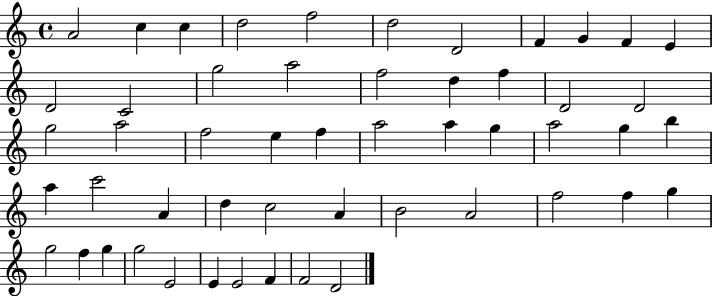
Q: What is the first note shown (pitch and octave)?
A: A4